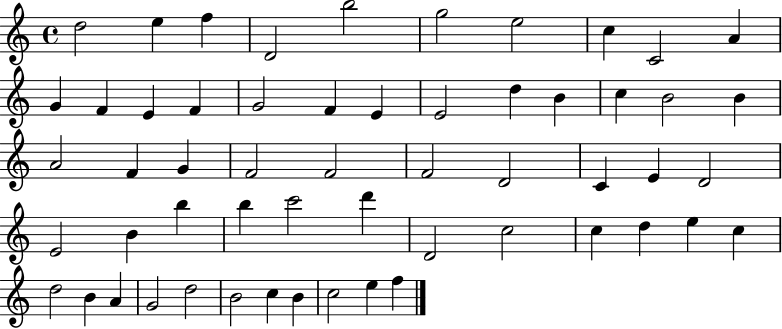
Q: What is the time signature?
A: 4/4